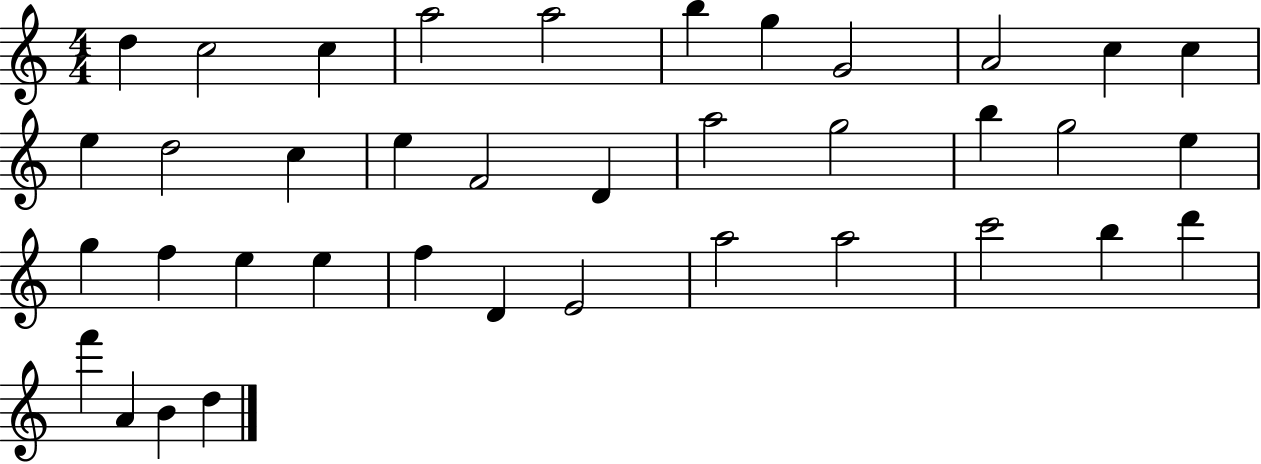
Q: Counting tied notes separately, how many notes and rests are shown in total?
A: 38